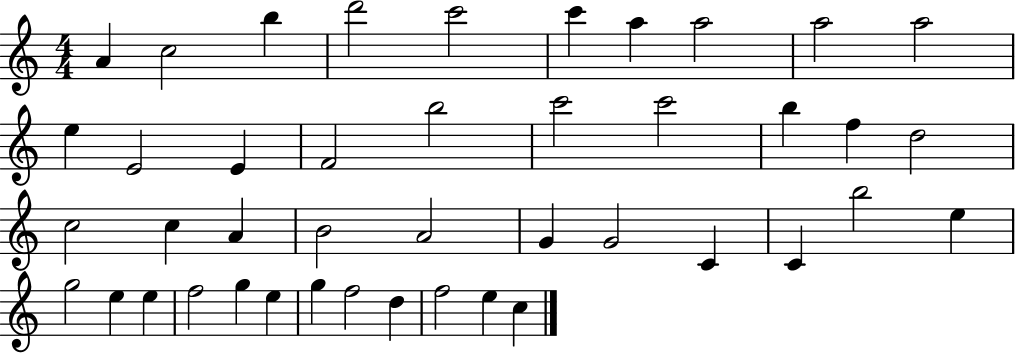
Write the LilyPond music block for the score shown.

{
  \clef treble
  \numericTimeSignature
  \time 4/4
  \key c \major
  a'4 c''2 b''4 | d'''2 c'''2 | c'''4 a''4 a''2 | a''2 a''2 | \break e''4 e'2 e'4 | f'2 b''2 | c'''2 c'''2 | b''4 f''4 d''2 | \break c''2 c''4 a'4 | b'2 a'2 | g'4 g'2 c'4 | c'4 b''2 e''4 | \break g''2 e''4 e''4 | f''2 g''4 e''4 | g''4 f''2 d''4 | f''2 e''4 c''4 | \break \bar "|."
}